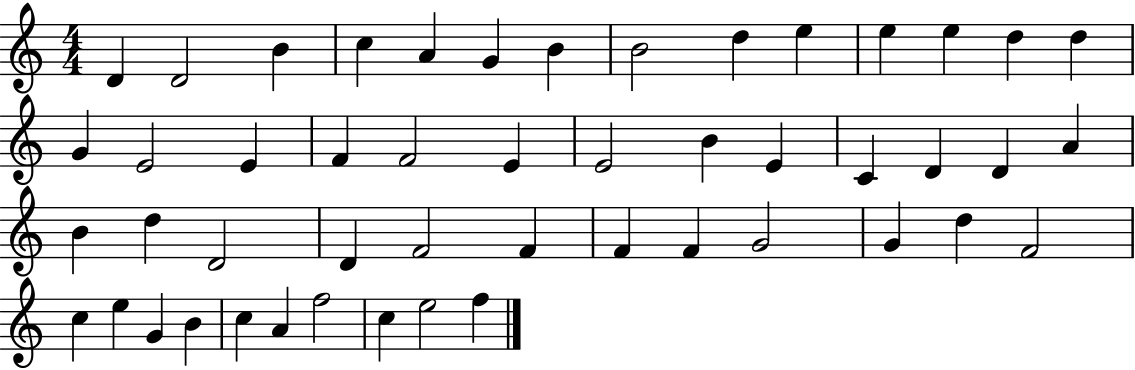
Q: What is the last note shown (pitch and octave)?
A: F5